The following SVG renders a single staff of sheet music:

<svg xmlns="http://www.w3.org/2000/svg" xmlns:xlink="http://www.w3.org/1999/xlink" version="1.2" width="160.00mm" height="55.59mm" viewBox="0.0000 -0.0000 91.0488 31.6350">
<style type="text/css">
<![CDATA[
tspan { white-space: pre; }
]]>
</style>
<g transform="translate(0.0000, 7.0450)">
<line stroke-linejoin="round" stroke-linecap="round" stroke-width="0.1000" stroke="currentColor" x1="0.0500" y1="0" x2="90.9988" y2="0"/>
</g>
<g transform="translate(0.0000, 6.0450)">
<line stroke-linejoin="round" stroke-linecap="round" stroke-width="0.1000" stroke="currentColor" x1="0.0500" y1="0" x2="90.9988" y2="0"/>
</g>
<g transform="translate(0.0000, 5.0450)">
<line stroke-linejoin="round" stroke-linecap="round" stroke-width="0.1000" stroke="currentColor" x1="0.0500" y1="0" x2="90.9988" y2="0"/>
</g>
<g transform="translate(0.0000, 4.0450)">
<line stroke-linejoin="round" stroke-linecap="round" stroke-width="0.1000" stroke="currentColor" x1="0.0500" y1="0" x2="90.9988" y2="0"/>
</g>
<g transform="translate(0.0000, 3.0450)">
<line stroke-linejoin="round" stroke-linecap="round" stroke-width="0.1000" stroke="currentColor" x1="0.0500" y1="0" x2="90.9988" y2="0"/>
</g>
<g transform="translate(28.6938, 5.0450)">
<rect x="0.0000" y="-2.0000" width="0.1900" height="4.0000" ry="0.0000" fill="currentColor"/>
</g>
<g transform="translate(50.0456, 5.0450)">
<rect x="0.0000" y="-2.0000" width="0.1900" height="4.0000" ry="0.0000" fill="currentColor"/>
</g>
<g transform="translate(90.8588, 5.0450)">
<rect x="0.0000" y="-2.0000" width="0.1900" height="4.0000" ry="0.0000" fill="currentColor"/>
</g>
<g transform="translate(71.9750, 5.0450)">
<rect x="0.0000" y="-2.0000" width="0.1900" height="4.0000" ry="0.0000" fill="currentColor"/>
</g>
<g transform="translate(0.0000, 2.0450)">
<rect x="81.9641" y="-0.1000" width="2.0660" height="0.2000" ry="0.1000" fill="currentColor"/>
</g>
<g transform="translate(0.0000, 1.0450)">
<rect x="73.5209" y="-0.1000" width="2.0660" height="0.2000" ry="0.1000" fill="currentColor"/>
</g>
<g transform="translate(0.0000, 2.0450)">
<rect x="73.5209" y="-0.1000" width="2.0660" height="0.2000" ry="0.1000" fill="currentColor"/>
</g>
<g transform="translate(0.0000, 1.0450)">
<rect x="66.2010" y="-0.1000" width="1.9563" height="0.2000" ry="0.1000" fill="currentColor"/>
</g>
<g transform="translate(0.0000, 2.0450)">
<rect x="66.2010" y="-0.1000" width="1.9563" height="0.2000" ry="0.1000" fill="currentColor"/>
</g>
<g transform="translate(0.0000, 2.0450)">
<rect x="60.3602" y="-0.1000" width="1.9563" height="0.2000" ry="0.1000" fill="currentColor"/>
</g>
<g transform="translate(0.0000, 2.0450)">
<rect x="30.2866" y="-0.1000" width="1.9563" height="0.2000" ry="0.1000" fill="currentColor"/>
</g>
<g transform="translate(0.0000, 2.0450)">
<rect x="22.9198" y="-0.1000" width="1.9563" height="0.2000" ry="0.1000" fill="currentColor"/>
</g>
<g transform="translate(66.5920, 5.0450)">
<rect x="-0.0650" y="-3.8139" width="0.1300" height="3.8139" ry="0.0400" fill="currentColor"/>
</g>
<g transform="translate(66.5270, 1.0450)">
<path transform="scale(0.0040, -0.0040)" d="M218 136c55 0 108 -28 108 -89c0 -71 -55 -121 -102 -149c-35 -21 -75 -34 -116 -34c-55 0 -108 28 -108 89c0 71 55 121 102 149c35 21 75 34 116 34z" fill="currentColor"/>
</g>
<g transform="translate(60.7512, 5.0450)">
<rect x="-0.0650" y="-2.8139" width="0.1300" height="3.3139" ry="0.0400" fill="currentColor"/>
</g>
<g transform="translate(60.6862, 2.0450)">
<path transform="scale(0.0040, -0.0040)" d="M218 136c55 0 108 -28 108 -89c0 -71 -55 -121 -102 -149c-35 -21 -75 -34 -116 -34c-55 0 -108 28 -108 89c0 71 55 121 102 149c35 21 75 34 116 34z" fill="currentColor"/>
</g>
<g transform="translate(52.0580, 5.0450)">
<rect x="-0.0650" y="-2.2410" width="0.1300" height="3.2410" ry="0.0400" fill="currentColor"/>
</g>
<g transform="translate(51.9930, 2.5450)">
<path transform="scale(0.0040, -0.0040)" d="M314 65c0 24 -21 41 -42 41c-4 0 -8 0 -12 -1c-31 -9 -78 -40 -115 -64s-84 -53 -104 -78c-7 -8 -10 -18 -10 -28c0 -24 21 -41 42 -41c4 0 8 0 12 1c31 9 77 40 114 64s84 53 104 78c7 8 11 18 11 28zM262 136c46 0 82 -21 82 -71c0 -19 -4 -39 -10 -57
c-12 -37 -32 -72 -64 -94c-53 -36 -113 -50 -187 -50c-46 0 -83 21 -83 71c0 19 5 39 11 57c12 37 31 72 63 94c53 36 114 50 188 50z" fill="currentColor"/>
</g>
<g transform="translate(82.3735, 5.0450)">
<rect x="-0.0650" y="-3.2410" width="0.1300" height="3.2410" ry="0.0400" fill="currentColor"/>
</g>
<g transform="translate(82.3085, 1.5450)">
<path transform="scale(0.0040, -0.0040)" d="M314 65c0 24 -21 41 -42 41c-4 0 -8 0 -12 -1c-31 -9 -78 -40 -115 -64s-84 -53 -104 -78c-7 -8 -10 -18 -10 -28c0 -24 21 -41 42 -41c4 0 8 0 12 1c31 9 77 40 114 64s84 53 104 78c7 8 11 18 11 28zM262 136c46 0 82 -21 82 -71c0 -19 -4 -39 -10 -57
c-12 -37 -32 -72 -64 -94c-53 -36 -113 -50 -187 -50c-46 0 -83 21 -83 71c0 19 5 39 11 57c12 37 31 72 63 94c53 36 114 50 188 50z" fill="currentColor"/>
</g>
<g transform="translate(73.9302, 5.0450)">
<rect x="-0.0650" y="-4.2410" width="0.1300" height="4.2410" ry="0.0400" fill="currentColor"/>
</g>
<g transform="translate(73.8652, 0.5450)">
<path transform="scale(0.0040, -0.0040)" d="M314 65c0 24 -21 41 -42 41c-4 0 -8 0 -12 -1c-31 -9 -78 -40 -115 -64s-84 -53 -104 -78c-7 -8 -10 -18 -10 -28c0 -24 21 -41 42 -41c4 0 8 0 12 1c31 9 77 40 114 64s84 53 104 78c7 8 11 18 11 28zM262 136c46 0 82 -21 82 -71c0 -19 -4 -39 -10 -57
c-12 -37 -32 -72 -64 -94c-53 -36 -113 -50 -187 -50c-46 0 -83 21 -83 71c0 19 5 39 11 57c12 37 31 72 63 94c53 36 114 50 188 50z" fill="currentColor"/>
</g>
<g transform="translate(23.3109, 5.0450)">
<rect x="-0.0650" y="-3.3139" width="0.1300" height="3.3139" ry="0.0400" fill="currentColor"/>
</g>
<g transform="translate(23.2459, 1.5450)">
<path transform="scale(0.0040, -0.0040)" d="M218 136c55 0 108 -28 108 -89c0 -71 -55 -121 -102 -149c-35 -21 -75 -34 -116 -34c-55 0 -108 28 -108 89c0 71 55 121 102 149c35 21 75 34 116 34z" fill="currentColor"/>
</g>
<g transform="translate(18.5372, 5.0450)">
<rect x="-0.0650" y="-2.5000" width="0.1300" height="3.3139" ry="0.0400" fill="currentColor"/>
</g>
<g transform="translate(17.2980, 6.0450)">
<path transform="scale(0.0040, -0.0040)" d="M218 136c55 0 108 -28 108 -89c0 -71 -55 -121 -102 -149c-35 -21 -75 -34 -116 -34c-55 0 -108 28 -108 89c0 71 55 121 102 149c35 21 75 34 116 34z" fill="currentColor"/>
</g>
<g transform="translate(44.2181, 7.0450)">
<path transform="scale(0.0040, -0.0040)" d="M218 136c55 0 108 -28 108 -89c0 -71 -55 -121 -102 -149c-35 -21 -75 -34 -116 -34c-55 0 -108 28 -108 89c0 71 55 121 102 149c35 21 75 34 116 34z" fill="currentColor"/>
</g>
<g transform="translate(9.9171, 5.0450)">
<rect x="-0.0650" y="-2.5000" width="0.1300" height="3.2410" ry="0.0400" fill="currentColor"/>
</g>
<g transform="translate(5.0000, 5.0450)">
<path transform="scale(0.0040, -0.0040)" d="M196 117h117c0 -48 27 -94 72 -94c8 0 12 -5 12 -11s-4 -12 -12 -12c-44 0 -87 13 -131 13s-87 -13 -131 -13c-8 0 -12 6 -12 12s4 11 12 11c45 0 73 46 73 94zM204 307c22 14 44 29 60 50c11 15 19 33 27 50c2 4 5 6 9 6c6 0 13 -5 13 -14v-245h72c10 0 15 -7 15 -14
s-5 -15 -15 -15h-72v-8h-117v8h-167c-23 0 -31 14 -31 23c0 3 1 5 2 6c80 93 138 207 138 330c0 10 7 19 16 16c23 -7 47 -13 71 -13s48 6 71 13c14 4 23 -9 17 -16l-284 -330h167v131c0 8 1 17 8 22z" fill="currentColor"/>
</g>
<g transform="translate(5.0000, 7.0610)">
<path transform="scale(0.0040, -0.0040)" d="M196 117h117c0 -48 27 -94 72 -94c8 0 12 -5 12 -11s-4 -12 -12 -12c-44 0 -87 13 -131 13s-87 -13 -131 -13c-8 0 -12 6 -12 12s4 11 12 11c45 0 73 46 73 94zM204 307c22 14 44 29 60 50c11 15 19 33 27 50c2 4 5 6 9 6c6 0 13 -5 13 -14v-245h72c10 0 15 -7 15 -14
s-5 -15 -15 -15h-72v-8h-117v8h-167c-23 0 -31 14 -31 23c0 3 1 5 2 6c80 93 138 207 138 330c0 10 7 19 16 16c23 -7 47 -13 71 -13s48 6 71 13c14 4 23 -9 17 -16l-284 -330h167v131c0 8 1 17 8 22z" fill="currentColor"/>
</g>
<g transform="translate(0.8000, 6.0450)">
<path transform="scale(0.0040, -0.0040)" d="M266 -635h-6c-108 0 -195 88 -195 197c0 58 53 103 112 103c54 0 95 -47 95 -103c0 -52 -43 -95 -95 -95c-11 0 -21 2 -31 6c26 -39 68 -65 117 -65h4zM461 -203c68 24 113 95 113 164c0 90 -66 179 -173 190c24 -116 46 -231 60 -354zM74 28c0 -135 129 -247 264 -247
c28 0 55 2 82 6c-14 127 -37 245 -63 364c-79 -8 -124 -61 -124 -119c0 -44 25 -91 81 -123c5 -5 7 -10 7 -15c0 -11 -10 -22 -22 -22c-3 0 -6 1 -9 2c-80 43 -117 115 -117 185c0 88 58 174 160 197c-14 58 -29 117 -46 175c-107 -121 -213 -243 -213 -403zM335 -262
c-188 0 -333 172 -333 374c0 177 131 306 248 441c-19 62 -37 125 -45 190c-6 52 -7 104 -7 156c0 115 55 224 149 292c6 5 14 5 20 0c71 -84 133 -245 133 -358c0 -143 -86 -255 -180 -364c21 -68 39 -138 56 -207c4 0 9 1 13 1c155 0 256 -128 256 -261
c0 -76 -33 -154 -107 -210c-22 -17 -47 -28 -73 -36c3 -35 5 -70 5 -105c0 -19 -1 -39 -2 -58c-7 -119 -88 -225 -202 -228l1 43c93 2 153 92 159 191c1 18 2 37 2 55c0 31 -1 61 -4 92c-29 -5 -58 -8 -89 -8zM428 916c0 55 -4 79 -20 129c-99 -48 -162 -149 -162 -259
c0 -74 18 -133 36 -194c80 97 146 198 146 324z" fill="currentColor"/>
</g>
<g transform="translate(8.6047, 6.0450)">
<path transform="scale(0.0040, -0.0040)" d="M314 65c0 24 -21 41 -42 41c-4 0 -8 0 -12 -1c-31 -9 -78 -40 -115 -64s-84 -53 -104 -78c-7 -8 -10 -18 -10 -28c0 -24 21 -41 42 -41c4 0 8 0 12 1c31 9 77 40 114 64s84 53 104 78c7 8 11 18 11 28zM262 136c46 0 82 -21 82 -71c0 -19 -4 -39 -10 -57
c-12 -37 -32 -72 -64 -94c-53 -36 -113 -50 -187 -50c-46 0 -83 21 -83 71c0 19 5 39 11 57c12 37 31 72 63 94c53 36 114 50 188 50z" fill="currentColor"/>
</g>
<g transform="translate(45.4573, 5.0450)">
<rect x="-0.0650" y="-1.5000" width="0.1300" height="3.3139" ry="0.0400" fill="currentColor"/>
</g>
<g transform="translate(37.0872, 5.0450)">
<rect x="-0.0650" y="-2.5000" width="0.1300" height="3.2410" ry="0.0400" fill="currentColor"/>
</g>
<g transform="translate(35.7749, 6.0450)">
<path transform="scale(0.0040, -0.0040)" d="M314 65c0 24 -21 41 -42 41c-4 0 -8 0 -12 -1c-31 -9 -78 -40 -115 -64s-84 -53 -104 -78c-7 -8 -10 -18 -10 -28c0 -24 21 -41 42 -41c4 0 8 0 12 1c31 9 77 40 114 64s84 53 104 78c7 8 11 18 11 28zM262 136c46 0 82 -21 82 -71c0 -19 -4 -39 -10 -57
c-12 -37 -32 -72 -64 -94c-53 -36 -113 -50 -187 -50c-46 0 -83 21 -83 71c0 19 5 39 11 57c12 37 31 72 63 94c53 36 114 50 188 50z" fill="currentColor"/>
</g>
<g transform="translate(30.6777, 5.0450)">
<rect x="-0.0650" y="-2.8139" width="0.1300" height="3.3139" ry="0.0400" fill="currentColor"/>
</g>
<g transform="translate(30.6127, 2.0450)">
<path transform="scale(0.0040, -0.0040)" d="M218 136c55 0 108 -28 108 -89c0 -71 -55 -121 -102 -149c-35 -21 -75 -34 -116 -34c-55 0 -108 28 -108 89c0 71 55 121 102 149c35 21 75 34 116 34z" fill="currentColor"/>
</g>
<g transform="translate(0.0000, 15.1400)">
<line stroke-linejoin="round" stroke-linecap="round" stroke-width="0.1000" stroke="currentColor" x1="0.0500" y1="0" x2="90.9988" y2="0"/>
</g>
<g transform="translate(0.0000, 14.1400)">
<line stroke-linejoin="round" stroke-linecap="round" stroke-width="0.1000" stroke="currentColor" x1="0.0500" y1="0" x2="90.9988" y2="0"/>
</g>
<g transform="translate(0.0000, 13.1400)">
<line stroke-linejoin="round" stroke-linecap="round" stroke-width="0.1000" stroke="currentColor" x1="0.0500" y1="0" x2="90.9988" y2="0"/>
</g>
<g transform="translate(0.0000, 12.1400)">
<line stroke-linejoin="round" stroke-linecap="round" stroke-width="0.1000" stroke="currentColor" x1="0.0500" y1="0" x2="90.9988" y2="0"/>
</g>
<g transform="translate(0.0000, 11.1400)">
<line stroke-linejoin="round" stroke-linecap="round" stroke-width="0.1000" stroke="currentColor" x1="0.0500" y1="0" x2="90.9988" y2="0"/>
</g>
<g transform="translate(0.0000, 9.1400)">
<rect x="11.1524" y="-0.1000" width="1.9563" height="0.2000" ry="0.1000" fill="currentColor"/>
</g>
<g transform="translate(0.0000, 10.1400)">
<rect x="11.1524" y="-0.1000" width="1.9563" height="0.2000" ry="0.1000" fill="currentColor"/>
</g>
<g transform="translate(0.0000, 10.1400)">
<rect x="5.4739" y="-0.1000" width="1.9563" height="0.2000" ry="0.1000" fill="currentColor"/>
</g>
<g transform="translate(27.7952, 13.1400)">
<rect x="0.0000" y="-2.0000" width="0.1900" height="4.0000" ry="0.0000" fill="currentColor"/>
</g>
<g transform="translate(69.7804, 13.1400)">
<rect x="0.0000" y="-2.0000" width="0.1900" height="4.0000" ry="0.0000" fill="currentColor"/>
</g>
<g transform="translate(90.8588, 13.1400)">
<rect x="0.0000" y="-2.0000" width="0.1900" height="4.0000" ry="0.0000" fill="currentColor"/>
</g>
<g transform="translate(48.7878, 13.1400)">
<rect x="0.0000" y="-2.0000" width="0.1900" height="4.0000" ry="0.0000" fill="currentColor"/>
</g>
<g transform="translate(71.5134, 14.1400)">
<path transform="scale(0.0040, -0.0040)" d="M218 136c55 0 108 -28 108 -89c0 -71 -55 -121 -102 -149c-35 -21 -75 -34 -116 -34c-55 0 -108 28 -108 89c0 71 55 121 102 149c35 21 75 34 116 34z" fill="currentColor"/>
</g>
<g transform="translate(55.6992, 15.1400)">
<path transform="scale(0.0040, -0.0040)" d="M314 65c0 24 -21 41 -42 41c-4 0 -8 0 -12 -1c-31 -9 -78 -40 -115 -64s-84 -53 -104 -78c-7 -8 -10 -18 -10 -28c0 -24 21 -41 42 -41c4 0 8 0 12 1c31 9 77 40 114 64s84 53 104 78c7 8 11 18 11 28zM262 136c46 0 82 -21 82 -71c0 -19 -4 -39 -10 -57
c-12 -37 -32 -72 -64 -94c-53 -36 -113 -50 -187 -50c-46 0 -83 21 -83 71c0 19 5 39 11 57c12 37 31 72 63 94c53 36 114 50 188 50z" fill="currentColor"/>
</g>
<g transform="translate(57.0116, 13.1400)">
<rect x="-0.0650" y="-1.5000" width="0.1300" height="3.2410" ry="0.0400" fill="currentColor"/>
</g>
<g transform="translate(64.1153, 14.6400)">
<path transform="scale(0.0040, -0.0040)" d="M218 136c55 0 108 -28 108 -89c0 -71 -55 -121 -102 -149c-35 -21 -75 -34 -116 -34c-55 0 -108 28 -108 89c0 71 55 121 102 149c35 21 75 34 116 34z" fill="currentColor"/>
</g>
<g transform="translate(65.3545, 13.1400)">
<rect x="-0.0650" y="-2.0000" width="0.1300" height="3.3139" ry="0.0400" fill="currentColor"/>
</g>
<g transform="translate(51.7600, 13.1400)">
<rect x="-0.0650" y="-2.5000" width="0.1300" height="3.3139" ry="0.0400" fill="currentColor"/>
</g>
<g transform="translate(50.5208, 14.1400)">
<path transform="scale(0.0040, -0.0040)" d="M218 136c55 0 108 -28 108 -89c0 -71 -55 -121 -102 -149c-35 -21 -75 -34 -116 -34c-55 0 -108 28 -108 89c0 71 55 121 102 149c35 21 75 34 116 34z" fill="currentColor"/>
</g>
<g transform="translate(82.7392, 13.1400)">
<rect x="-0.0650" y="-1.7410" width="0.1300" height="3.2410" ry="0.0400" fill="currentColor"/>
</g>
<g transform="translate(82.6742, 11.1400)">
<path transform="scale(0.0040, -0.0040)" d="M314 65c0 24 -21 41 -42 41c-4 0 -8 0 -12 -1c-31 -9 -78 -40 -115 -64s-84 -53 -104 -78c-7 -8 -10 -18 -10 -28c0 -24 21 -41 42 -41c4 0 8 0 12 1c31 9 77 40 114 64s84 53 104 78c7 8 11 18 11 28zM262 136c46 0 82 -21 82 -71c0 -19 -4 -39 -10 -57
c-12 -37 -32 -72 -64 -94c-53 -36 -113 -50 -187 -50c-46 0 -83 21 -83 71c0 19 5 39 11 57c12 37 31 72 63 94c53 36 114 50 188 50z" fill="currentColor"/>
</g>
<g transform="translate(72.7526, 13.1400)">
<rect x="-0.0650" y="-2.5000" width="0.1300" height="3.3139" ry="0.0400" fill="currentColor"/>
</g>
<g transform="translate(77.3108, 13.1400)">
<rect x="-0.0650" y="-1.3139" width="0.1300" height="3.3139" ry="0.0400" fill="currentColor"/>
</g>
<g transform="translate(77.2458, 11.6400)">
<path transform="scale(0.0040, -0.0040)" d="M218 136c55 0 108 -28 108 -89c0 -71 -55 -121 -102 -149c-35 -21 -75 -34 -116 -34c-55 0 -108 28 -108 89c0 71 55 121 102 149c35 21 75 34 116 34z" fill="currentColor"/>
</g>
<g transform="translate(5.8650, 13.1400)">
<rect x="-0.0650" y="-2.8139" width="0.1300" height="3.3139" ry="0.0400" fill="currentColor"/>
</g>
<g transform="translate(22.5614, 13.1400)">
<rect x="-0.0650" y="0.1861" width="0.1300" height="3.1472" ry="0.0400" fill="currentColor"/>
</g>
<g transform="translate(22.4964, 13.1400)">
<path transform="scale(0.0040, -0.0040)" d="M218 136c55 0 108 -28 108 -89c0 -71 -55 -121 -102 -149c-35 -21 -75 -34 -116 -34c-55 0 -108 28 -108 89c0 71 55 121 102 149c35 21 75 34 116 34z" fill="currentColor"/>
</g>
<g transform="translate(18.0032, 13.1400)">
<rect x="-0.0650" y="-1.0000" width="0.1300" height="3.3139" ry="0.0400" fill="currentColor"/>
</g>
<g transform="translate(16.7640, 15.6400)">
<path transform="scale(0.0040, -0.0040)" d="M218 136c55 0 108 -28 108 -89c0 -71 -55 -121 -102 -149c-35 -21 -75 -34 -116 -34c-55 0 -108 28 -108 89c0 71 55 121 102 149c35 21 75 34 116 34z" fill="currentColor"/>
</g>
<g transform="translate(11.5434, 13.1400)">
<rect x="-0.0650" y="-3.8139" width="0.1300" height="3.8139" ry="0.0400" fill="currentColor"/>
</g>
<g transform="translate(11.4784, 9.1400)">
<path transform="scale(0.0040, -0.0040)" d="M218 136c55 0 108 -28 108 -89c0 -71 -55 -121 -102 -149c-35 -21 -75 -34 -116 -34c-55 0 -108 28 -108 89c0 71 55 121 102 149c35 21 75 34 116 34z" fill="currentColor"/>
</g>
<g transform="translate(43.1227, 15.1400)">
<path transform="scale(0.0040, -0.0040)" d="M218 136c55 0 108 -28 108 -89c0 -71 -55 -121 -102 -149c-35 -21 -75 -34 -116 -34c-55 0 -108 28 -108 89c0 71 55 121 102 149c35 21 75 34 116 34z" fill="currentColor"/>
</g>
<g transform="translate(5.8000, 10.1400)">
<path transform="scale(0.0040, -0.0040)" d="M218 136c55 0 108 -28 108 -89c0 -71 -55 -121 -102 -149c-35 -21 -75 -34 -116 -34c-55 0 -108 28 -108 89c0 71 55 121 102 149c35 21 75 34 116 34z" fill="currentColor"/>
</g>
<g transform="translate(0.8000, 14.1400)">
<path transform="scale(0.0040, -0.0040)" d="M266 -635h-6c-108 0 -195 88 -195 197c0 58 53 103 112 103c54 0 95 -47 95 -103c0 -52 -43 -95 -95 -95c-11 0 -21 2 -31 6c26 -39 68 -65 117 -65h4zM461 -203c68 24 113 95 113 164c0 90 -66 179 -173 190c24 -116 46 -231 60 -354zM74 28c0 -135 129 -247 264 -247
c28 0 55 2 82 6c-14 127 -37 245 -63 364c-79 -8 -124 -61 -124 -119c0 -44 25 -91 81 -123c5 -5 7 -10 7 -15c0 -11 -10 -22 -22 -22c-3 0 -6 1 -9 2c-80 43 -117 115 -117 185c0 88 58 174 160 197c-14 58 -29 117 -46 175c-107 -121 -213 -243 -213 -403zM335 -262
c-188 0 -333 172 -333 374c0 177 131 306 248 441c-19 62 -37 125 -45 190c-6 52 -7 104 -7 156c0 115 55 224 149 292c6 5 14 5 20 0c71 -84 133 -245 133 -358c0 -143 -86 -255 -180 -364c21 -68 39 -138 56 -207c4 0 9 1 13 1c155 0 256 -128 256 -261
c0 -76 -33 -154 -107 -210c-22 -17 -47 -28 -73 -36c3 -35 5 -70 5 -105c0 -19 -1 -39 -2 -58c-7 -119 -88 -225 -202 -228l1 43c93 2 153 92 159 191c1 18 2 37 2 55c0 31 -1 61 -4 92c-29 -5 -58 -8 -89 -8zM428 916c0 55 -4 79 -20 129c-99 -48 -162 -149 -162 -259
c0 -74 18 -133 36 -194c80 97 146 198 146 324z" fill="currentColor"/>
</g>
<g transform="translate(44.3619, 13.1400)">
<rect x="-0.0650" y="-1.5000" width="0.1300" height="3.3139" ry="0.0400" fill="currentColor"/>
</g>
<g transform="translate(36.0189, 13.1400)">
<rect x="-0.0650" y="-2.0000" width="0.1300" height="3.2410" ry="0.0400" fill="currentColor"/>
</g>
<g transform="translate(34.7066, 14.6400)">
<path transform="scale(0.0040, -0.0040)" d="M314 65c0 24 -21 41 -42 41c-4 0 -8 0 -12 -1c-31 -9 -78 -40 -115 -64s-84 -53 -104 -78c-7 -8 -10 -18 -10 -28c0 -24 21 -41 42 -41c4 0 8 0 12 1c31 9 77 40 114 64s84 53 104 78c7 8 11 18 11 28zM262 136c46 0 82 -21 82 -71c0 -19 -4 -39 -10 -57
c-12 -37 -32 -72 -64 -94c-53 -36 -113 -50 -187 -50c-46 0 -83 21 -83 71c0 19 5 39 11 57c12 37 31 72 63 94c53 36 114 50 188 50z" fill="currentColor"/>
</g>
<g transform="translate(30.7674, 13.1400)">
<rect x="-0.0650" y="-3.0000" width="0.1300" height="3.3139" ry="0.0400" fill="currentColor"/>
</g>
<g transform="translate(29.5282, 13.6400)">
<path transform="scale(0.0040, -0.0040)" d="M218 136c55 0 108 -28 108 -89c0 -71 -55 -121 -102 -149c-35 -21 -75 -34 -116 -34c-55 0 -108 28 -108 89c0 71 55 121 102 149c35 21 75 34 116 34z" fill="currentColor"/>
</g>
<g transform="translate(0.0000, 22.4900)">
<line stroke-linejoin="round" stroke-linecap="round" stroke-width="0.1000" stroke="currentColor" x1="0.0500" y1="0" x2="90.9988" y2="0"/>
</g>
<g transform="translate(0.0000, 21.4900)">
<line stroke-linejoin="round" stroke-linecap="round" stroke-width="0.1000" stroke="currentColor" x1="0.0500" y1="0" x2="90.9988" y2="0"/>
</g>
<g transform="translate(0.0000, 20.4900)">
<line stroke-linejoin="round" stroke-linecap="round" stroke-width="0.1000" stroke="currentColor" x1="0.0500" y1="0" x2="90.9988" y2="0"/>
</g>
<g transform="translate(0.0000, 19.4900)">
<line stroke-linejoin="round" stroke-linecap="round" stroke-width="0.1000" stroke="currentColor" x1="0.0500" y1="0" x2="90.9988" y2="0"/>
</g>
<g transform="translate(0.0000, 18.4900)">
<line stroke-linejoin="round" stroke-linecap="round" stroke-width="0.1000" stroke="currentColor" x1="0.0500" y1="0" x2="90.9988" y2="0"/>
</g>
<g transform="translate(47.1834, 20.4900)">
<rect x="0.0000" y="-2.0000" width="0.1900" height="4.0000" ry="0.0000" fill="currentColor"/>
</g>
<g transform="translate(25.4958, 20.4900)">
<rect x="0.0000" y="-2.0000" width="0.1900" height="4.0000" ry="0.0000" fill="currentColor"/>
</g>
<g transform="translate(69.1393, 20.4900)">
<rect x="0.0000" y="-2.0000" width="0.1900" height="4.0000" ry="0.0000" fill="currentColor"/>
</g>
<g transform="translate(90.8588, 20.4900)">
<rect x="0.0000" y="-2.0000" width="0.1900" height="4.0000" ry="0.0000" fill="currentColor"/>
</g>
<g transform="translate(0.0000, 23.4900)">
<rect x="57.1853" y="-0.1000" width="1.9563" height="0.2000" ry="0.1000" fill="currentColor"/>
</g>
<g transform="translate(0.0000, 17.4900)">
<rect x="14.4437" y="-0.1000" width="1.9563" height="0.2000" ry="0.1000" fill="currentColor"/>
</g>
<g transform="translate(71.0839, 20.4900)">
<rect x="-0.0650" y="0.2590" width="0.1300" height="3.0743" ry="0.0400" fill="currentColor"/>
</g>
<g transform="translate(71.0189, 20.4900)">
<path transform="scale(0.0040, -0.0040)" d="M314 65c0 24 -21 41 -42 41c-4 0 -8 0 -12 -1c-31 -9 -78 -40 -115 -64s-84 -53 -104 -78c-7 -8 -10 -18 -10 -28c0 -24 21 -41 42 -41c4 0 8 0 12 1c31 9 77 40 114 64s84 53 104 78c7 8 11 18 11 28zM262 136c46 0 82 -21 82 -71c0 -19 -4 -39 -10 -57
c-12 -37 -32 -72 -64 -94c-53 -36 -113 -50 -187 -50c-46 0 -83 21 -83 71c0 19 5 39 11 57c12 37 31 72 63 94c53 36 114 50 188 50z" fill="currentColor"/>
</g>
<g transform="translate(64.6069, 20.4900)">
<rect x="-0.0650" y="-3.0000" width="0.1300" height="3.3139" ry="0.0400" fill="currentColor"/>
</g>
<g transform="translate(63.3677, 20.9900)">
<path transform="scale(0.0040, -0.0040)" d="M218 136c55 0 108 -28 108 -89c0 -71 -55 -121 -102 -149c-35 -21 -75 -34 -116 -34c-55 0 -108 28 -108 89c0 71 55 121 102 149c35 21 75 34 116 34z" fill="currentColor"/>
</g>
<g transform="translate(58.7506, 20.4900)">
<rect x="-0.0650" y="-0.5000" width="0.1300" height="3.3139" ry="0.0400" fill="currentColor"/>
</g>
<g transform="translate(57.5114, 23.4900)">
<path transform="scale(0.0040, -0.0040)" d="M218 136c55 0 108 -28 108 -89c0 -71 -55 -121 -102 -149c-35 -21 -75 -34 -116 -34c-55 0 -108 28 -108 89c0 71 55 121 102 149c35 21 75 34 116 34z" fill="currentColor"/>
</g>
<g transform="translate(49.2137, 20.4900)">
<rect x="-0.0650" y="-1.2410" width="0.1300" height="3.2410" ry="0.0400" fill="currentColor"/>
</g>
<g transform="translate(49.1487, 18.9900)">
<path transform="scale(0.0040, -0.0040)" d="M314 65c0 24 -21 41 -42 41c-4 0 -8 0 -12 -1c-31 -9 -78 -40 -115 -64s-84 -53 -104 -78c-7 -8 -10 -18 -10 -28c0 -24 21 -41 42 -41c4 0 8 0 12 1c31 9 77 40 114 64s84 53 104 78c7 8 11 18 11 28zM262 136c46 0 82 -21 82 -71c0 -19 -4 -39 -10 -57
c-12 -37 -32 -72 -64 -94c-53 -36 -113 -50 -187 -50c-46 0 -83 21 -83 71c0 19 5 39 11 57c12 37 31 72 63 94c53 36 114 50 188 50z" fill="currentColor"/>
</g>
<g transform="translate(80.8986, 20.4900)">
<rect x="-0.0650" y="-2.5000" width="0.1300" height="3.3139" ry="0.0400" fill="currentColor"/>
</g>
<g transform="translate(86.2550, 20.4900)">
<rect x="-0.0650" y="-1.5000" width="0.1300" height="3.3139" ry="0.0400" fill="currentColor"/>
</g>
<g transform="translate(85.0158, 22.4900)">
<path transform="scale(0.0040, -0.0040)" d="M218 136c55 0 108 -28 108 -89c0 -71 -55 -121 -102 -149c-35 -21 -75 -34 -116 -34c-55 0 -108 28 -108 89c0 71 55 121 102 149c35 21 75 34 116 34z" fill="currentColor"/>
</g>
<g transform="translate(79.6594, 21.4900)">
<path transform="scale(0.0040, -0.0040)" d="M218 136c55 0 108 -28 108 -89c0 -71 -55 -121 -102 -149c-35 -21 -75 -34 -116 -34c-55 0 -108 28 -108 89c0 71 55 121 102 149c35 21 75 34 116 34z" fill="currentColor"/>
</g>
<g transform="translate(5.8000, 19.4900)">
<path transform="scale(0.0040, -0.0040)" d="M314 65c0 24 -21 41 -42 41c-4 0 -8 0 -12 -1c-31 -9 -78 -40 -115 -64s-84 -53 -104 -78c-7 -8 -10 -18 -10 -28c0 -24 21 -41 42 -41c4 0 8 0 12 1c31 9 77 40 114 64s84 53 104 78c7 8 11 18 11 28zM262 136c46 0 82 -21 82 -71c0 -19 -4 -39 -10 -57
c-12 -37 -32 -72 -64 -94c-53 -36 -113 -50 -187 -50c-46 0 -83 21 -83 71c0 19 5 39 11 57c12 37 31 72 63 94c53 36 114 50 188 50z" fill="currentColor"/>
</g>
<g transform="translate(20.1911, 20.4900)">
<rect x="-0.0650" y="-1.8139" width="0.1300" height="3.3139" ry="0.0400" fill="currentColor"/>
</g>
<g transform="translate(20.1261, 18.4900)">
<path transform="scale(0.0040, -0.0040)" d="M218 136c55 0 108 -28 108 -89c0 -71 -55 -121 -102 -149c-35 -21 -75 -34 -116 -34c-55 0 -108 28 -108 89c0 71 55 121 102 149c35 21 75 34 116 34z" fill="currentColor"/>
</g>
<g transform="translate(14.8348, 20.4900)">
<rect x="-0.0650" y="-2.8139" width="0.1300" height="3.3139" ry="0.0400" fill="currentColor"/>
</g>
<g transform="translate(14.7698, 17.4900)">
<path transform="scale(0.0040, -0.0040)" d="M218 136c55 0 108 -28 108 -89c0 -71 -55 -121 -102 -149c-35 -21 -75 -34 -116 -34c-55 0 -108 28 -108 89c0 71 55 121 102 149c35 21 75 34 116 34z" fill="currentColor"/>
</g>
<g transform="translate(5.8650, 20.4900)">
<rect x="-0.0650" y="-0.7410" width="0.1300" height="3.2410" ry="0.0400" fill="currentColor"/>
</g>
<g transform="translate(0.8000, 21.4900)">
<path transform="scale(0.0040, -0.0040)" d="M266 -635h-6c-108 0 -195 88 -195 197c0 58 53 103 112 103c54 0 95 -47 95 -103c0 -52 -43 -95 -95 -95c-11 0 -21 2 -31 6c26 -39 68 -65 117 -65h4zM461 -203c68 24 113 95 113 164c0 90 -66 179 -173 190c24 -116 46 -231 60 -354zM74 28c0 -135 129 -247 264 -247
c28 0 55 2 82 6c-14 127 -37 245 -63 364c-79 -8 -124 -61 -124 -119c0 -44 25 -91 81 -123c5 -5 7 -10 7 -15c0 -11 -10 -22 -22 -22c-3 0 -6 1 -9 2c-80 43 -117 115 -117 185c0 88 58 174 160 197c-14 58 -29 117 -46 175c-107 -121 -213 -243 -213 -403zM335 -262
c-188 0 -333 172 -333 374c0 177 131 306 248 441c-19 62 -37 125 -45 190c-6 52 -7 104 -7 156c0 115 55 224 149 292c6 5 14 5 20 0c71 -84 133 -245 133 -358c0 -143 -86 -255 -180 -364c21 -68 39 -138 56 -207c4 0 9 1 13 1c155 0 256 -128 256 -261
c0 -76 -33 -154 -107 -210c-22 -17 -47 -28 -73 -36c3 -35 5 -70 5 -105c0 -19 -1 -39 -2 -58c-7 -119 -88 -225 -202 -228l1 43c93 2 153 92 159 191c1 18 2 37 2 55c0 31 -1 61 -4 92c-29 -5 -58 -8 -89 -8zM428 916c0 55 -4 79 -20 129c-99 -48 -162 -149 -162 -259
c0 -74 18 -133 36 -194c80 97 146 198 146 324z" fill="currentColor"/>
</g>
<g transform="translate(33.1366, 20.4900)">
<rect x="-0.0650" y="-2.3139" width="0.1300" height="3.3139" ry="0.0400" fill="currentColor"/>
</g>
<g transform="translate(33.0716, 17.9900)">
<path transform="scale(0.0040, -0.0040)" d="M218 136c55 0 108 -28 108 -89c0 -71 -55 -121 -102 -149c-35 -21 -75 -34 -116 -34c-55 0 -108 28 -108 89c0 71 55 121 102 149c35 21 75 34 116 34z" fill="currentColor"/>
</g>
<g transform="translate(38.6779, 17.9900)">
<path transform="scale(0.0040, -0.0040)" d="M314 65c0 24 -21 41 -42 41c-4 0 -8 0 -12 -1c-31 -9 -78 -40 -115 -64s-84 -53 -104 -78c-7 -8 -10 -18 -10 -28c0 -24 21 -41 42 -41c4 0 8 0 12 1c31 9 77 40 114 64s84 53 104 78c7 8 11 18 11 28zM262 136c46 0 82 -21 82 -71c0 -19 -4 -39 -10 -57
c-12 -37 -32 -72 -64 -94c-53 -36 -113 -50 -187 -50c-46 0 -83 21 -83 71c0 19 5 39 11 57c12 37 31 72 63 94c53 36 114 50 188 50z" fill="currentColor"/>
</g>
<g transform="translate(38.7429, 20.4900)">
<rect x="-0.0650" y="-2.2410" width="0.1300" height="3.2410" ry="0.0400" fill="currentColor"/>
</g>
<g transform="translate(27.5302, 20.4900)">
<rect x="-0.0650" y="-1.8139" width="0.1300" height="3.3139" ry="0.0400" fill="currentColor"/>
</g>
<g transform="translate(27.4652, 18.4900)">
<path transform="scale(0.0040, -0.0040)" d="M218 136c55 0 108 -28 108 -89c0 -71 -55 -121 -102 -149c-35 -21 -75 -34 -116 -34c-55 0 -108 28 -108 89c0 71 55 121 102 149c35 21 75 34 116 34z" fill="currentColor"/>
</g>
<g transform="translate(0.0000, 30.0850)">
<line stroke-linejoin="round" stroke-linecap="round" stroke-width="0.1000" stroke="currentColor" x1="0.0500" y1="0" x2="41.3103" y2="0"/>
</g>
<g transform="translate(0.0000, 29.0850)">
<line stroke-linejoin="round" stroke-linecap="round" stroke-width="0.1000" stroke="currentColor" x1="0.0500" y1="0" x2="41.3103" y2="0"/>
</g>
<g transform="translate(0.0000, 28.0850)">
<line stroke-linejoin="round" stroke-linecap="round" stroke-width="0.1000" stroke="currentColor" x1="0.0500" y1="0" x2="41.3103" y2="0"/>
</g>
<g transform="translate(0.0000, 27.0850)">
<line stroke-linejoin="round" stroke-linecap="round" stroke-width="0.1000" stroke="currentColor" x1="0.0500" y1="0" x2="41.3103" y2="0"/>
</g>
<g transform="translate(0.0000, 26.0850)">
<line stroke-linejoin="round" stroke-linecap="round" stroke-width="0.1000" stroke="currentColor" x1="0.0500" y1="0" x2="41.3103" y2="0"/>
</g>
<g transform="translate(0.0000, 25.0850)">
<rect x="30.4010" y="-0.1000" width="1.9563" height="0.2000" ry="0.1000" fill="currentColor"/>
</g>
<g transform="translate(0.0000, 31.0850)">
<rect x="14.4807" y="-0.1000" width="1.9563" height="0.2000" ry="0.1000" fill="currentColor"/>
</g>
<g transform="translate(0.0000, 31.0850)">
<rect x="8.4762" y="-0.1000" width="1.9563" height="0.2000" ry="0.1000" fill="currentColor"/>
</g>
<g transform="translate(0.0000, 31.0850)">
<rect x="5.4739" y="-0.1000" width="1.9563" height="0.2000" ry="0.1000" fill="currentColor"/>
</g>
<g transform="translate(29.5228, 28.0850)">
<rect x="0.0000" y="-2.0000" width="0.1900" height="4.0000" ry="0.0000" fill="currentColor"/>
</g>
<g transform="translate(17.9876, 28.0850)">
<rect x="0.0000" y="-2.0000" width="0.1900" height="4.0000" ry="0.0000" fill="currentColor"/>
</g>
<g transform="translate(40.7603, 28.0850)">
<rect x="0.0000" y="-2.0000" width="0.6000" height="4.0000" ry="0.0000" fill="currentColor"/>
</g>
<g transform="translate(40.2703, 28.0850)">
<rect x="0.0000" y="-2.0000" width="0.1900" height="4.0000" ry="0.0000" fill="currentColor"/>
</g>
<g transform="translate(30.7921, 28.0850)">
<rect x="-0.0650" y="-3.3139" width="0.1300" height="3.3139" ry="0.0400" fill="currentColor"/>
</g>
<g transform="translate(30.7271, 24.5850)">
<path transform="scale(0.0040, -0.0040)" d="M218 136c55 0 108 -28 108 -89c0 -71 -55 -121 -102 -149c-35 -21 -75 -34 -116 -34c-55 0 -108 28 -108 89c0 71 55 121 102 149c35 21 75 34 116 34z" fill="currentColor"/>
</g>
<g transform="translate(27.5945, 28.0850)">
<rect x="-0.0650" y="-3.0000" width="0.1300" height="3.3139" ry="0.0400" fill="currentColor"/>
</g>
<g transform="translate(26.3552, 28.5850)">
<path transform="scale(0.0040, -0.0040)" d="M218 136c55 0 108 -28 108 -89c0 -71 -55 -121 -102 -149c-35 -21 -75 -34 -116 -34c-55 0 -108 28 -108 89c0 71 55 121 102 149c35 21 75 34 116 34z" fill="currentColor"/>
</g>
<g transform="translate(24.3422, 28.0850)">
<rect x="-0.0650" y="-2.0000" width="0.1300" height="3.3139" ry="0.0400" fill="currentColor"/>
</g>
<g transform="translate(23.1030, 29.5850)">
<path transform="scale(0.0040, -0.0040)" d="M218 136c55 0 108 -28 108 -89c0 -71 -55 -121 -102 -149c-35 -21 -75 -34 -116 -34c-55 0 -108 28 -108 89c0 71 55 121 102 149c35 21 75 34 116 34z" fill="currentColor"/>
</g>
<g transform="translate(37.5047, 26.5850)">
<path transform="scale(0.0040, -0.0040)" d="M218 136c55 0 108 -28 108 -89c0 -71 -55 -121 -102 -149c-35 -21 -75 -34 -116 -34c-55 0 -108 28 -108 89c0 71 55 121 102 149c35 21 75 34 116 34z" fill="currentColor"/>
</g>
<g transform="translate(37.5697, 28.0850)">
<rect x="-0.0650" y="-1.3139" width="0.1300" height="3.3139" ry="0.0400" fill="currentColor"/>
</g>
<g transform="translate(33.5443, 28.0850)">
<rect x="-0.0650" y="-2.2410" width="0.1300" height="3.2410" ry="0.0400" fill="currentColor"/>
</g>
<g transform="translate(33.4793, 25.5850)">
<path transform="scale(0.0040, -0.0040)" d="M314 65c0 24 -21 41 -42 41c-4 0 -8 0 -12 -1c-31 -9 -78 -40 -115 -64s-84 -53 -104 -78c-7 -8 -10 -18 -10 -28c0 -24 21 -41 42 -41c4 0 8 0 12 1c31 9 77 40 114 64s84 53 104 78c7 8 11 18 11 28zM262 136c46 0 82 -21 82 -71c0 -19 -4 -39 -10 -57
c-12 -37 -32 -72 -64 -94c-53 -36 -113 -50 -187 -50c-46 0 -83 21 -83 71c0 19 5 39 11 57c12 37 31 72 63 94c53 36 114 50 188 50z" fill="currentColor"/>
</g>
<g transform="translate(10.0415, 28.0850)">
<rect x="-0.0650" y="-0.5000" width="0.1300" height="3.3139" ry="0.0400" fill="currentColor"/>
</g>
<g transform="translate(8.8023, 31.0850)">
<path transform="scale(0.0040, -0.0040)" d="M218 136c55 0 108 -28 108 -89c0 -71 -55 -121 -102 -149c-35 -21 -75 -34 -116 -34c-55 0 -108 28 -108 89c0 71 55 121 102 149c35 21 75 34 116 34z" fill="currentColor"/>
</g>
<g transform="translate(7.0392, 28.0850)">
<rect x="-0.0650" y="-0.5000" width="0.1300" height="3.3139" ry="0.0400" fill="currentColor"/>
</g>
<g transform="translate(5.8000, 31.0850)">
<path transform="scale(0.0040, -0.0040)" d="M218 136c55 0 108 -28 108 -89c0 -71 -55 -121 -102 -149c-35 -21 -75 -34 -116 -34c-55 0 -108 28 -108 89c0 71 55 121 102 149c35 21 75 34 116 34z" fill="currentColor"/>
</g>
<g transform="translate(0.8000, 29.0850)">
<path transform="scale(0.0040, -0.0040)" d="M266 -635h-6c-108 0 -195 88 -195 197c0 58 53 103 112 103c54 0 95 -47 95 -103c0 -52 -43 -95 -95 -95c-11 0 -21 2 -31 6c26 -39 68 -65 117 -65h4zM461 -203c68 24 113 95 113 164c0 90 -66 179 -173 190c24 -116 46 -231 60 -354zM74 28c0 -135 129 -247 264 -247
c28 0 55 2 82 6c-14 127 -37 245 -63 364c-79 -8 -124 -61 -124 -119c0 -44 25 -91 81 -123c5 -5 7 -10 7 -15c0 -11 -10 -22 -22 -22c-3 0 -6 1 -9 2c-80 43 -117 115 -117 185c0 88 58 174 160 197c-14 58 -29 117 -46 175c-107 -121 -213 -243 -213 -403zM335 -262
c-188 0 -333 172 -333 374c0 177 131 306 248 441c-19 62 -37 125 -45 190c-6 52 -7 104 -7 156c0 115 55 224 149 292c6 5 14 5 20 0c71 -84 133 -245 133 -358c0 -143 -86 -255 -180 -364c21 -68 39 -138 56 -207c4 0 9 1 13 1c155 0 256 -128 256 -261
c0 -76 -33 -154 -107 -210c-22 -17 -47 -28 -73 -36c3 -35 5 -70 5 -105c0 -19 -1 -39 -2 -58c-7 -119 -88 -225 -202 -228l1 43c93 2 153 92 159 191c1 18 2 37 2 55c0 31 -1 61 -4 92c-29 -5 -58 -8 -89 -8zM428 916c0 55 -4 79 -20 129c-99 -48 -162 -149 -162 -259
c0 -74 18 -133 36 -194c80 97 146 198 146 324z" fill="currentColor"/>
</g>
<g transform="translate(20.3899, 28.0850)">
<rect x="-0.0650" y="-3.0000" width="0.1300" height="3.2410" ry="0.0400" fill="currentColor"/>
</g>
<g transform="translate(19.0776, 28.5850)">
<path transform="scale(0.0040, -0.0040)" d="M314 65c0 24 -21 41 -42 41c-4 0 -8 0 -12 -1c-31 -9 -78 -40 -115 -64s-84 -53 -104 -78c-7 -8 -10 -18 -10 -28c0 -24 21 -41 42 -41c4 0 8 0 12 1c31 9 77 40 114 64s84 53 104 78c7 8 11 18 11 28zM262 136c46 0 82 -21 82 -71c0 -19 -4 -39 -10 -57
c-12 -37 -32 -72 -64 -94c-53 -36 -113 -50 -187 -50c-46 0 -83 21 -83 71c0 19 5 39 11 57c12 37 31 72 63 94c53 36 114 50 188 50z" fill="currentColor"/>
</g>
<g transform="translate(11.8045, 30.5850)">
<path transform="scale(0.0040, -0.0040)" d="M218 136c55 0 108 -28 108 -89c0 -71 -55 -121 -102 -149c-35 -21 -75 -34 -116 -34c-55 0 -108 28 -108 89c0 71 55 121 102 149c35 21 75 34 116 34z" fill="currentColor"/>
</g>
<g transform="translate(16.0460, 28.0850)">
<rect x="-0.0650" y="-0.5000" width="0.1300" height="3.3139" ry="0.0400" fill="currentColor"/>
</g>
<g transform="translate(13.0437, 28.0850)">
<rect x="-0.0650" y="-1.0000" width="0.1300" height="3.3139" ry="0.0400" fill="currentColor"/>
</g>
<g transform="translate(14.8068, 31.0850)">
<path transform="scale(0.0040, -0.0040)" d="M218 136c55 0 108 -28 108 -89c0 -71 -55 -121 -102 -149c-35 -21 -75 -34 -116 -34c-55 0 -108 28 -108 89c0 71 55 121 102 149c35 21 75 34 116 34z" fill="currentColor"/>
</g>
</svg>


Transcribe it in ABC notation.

X:1
T:
M:4/4
L:1/8
K:C
G4 G2 b2 | a2 G4 E2 | g4 a2 c'2 | d'4 b4 |
a2 c'2 D2 B2 | A2 F4 E2 | G2 E4 F2 | G2 e2 f4 |
d4 a2 f2 | f2 g2 g4 | e4 C2 A2 | B4 G2 E2 |
C2 C2 D2 C2 | A4 F2 A2 | b2 g4 e2 |]